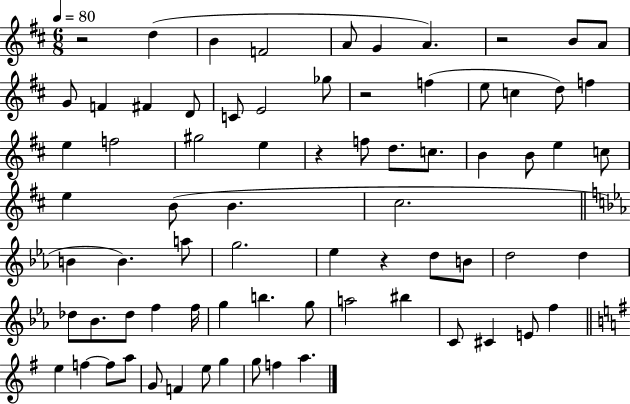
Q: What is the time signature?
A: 6/8